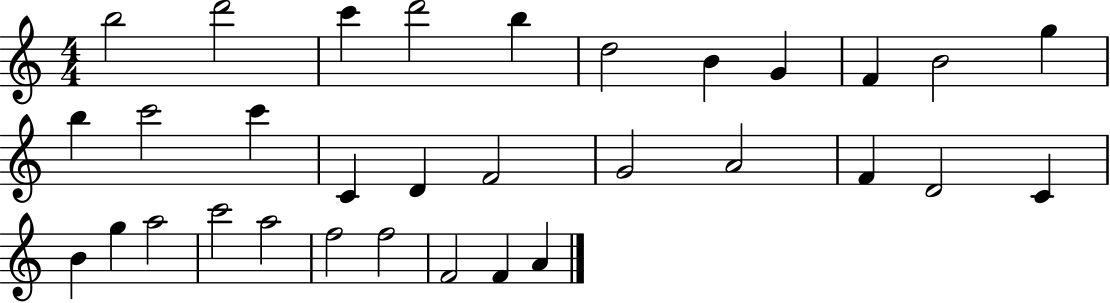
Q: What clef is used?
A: treble